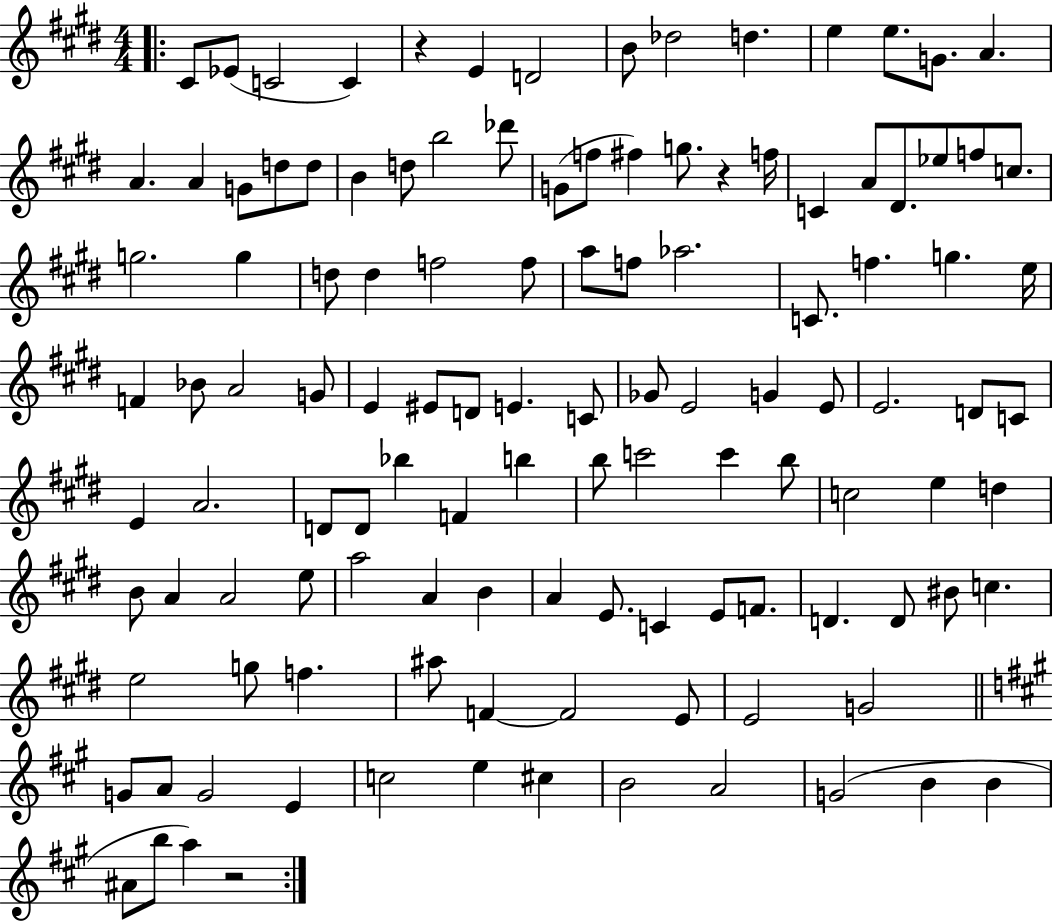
C#4/e Eb4/e C4/h C4/q R/q E4/q D4/h B4/e Db5/h D5/q. E5/q E5/e. G4/e. A4/q. A4/q. A4/q G4/e D5/e D5/e B4/q D5/e B5/h Db6/e G4/e F5/e F#5/q G5/e. R/q F5/s C4/q A4/e D#4/e. Eb5/e F5/e C5/e. G5/h. G5/q D5/e D5/q F5/h F5/e A5/e F5/e Ab5/h. C4/e. F5/q. G5/q. E5/s F4/q Bb4/e A4/h G4/e E4/q E#4/e D4/e E4/q. C4/e Gb4/e E4/h G4/q E4/e E4/h. D4/e C4/e E4/q A4/h. D4/e D4/e Bb5/q F4/q B5/q B5/e C6/h C6/q B5/e C5/h E5/q D5/q B4/e A4/q A4/h E5/e A5/h A4/q B4/q A4/q E4/e. C4/q E4/e F4/e. D4/q. D4/e B#4/e C5/q. E5/h G5/e F5/q. A#5/e F4/q F4/h E4/e E4/h G4/h G4/e A4/e G4/h E4/q C5/h E5/q C#5/q B4/h A4/h G4/h B4/q B4/q A#4/e B5/e A5/q R/h